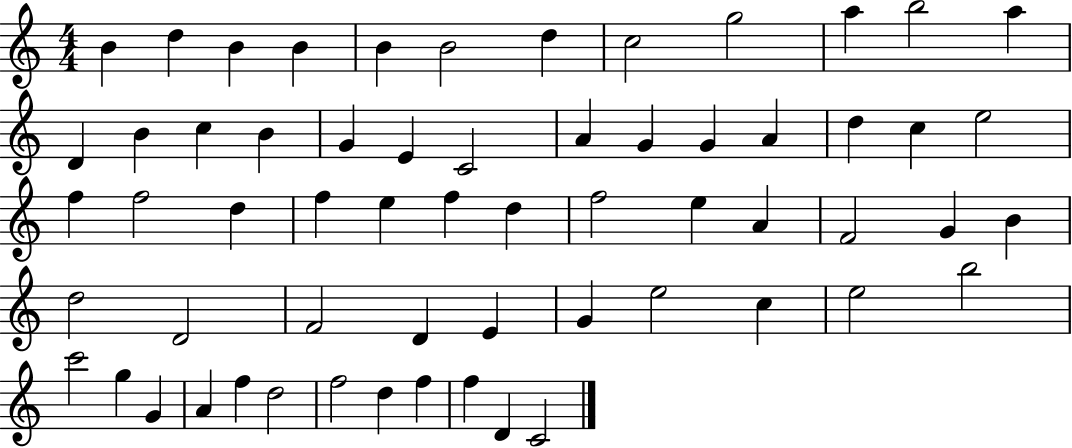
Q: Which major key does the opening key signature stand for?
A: C major